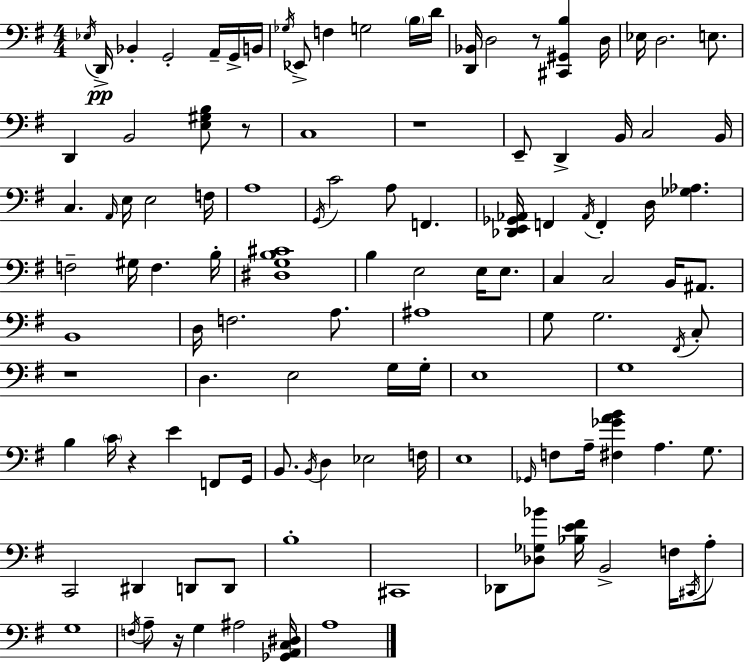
X:1
T:
M:4/4
L:1/8
K:G clef=bass
{/_E,/2} !pp!!accent!D,,/2 ._B,,2 .G,,4 !tenuto!A,,/2 !accent!G,,/2 =B,,/2 | {/_G,/2} !accent!_E,, =F,2 =G,4 B,/2 D/2 | [D,,_B,,]/2 D,4 z [^C,,^G,,=B,]2 D,/2 | _E,/2 D,6 =E,3/2 |
D,,2 B,,4 [E,^G,B,] z | C,8 | z8 | !tenuto!E,, !accent!D,,2 B,,/2 C,4 B,,/2 |
C,3 {A,,/2} E,/2 E,4 =F,/2 | A,8 | {/G,,/2} C4 A, =F,,3 | [_D,,E,,_G,,_A,,]/2 =F,,2 {/_A,,/2} .=F,,2 =D,/2 [_G,_A,]3 |
!tenuto!=F,4 ^G,/2 =F,3 .B,/2 | [^D,G,B,^C]8 | B,2 E,4 E,/2 E,3/2 | C,2 C,4 B,,/2 ^A,,3/2 |
B,,8 | D,/2 =F,6 A,3/2 | ^A,8 | G, G,6 {/F,,/2} .C, |
z8 | D,3 E,4 G,/2 .G,/2 | E,8 | G,8 |
B,2 C/2 z2 E2 =F,, G,,/2 | B,,3/2 {/B,,/2} D,2 _E,4 =F,/2 | E,8 | {_G,,/2} =F, !tenuto!A,/2 [^F,_GAB]2 A,3 =G,3/2 |
C,,4 ^D,,2 =D,, =D,, | .B,8 | ^C,,8 | _D,, [_D,_G,_B] [_B,EF]/2 !accent!=B,,4 =F,/2 {/^C,,/2} .A, |
G,8 | {/=F,/2} !tenuto!A, z/2 G,2 ^A,4 [_G,,=A,,C,^D,]/2 | A,8 |]